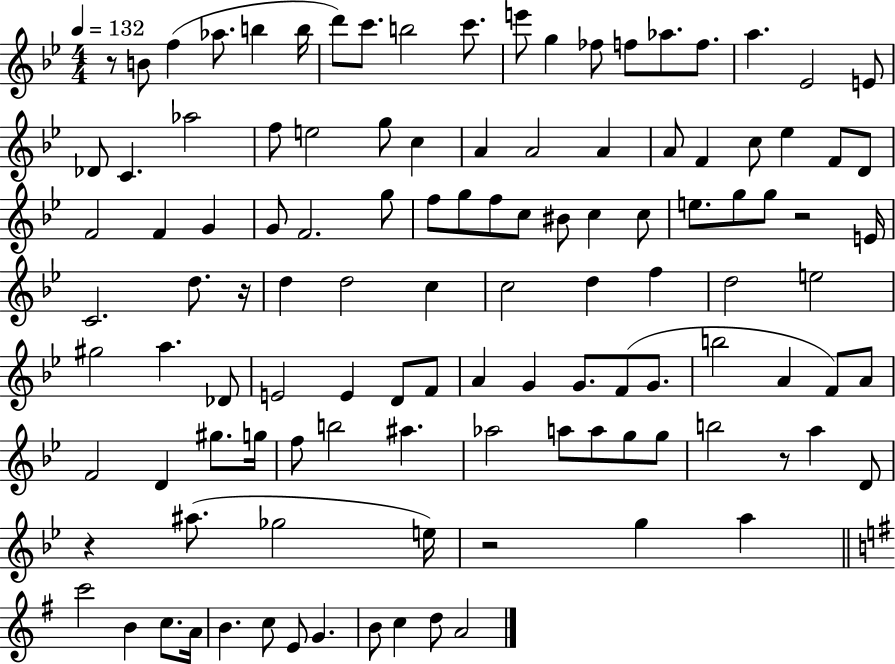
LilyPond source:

{
  \clef treble
  \numericTimeSignature
  \time 4/4
  \key bes \major
  \tempo 4 = 132
  r8 b'8 f''4( aes''8. b''4 b''16 | d'''8) c'''8. b''2 c'''8. | e'''8 g''4 fes''8 f''8 aes''8. f''8. | a''4. ees'2 e'8 | \break des'8 c'4. aes''2 | f''8 e''2 g''8 c''4 | a'4 a'2 a'4 | a'8 f'4 c''8 ees''4 f'8 d'8 | \break f'2 f'4 g'4 | g'8 f'2. g''8 | f''8 g''8 f''8 c''8 bis'8 c''4 c''8 | e''8. g''8 g''8 r2 e'16 | \break c'2. d''8. r16 | d''4 d''2 c''4 | c''2 d''4 f''4 | d''2 e''2 | \break gis''2 a''4. des'8 | e'2 e'4 d'8 f'8 | a'4 g'4 g'8. f'8( g'8. | b''2 a'4 f'8) a'8 | \break f'2 d'4 gis''8. g''16 | f''8 b''2 ais''4. | aes''2 a''8 a''8 g''8 g''8 | b''2 r8 a''4 d'8 | \break r4 ais''8.( ges''2 e''16) | r2 g''4 a''4 | \bar "||" \break \key e \minor c'''2 b'4 c''8. a'16 | b'4. c''8 e'8 g'4. | b'8 c''4 d''8 a'2 | \bar "|."
}